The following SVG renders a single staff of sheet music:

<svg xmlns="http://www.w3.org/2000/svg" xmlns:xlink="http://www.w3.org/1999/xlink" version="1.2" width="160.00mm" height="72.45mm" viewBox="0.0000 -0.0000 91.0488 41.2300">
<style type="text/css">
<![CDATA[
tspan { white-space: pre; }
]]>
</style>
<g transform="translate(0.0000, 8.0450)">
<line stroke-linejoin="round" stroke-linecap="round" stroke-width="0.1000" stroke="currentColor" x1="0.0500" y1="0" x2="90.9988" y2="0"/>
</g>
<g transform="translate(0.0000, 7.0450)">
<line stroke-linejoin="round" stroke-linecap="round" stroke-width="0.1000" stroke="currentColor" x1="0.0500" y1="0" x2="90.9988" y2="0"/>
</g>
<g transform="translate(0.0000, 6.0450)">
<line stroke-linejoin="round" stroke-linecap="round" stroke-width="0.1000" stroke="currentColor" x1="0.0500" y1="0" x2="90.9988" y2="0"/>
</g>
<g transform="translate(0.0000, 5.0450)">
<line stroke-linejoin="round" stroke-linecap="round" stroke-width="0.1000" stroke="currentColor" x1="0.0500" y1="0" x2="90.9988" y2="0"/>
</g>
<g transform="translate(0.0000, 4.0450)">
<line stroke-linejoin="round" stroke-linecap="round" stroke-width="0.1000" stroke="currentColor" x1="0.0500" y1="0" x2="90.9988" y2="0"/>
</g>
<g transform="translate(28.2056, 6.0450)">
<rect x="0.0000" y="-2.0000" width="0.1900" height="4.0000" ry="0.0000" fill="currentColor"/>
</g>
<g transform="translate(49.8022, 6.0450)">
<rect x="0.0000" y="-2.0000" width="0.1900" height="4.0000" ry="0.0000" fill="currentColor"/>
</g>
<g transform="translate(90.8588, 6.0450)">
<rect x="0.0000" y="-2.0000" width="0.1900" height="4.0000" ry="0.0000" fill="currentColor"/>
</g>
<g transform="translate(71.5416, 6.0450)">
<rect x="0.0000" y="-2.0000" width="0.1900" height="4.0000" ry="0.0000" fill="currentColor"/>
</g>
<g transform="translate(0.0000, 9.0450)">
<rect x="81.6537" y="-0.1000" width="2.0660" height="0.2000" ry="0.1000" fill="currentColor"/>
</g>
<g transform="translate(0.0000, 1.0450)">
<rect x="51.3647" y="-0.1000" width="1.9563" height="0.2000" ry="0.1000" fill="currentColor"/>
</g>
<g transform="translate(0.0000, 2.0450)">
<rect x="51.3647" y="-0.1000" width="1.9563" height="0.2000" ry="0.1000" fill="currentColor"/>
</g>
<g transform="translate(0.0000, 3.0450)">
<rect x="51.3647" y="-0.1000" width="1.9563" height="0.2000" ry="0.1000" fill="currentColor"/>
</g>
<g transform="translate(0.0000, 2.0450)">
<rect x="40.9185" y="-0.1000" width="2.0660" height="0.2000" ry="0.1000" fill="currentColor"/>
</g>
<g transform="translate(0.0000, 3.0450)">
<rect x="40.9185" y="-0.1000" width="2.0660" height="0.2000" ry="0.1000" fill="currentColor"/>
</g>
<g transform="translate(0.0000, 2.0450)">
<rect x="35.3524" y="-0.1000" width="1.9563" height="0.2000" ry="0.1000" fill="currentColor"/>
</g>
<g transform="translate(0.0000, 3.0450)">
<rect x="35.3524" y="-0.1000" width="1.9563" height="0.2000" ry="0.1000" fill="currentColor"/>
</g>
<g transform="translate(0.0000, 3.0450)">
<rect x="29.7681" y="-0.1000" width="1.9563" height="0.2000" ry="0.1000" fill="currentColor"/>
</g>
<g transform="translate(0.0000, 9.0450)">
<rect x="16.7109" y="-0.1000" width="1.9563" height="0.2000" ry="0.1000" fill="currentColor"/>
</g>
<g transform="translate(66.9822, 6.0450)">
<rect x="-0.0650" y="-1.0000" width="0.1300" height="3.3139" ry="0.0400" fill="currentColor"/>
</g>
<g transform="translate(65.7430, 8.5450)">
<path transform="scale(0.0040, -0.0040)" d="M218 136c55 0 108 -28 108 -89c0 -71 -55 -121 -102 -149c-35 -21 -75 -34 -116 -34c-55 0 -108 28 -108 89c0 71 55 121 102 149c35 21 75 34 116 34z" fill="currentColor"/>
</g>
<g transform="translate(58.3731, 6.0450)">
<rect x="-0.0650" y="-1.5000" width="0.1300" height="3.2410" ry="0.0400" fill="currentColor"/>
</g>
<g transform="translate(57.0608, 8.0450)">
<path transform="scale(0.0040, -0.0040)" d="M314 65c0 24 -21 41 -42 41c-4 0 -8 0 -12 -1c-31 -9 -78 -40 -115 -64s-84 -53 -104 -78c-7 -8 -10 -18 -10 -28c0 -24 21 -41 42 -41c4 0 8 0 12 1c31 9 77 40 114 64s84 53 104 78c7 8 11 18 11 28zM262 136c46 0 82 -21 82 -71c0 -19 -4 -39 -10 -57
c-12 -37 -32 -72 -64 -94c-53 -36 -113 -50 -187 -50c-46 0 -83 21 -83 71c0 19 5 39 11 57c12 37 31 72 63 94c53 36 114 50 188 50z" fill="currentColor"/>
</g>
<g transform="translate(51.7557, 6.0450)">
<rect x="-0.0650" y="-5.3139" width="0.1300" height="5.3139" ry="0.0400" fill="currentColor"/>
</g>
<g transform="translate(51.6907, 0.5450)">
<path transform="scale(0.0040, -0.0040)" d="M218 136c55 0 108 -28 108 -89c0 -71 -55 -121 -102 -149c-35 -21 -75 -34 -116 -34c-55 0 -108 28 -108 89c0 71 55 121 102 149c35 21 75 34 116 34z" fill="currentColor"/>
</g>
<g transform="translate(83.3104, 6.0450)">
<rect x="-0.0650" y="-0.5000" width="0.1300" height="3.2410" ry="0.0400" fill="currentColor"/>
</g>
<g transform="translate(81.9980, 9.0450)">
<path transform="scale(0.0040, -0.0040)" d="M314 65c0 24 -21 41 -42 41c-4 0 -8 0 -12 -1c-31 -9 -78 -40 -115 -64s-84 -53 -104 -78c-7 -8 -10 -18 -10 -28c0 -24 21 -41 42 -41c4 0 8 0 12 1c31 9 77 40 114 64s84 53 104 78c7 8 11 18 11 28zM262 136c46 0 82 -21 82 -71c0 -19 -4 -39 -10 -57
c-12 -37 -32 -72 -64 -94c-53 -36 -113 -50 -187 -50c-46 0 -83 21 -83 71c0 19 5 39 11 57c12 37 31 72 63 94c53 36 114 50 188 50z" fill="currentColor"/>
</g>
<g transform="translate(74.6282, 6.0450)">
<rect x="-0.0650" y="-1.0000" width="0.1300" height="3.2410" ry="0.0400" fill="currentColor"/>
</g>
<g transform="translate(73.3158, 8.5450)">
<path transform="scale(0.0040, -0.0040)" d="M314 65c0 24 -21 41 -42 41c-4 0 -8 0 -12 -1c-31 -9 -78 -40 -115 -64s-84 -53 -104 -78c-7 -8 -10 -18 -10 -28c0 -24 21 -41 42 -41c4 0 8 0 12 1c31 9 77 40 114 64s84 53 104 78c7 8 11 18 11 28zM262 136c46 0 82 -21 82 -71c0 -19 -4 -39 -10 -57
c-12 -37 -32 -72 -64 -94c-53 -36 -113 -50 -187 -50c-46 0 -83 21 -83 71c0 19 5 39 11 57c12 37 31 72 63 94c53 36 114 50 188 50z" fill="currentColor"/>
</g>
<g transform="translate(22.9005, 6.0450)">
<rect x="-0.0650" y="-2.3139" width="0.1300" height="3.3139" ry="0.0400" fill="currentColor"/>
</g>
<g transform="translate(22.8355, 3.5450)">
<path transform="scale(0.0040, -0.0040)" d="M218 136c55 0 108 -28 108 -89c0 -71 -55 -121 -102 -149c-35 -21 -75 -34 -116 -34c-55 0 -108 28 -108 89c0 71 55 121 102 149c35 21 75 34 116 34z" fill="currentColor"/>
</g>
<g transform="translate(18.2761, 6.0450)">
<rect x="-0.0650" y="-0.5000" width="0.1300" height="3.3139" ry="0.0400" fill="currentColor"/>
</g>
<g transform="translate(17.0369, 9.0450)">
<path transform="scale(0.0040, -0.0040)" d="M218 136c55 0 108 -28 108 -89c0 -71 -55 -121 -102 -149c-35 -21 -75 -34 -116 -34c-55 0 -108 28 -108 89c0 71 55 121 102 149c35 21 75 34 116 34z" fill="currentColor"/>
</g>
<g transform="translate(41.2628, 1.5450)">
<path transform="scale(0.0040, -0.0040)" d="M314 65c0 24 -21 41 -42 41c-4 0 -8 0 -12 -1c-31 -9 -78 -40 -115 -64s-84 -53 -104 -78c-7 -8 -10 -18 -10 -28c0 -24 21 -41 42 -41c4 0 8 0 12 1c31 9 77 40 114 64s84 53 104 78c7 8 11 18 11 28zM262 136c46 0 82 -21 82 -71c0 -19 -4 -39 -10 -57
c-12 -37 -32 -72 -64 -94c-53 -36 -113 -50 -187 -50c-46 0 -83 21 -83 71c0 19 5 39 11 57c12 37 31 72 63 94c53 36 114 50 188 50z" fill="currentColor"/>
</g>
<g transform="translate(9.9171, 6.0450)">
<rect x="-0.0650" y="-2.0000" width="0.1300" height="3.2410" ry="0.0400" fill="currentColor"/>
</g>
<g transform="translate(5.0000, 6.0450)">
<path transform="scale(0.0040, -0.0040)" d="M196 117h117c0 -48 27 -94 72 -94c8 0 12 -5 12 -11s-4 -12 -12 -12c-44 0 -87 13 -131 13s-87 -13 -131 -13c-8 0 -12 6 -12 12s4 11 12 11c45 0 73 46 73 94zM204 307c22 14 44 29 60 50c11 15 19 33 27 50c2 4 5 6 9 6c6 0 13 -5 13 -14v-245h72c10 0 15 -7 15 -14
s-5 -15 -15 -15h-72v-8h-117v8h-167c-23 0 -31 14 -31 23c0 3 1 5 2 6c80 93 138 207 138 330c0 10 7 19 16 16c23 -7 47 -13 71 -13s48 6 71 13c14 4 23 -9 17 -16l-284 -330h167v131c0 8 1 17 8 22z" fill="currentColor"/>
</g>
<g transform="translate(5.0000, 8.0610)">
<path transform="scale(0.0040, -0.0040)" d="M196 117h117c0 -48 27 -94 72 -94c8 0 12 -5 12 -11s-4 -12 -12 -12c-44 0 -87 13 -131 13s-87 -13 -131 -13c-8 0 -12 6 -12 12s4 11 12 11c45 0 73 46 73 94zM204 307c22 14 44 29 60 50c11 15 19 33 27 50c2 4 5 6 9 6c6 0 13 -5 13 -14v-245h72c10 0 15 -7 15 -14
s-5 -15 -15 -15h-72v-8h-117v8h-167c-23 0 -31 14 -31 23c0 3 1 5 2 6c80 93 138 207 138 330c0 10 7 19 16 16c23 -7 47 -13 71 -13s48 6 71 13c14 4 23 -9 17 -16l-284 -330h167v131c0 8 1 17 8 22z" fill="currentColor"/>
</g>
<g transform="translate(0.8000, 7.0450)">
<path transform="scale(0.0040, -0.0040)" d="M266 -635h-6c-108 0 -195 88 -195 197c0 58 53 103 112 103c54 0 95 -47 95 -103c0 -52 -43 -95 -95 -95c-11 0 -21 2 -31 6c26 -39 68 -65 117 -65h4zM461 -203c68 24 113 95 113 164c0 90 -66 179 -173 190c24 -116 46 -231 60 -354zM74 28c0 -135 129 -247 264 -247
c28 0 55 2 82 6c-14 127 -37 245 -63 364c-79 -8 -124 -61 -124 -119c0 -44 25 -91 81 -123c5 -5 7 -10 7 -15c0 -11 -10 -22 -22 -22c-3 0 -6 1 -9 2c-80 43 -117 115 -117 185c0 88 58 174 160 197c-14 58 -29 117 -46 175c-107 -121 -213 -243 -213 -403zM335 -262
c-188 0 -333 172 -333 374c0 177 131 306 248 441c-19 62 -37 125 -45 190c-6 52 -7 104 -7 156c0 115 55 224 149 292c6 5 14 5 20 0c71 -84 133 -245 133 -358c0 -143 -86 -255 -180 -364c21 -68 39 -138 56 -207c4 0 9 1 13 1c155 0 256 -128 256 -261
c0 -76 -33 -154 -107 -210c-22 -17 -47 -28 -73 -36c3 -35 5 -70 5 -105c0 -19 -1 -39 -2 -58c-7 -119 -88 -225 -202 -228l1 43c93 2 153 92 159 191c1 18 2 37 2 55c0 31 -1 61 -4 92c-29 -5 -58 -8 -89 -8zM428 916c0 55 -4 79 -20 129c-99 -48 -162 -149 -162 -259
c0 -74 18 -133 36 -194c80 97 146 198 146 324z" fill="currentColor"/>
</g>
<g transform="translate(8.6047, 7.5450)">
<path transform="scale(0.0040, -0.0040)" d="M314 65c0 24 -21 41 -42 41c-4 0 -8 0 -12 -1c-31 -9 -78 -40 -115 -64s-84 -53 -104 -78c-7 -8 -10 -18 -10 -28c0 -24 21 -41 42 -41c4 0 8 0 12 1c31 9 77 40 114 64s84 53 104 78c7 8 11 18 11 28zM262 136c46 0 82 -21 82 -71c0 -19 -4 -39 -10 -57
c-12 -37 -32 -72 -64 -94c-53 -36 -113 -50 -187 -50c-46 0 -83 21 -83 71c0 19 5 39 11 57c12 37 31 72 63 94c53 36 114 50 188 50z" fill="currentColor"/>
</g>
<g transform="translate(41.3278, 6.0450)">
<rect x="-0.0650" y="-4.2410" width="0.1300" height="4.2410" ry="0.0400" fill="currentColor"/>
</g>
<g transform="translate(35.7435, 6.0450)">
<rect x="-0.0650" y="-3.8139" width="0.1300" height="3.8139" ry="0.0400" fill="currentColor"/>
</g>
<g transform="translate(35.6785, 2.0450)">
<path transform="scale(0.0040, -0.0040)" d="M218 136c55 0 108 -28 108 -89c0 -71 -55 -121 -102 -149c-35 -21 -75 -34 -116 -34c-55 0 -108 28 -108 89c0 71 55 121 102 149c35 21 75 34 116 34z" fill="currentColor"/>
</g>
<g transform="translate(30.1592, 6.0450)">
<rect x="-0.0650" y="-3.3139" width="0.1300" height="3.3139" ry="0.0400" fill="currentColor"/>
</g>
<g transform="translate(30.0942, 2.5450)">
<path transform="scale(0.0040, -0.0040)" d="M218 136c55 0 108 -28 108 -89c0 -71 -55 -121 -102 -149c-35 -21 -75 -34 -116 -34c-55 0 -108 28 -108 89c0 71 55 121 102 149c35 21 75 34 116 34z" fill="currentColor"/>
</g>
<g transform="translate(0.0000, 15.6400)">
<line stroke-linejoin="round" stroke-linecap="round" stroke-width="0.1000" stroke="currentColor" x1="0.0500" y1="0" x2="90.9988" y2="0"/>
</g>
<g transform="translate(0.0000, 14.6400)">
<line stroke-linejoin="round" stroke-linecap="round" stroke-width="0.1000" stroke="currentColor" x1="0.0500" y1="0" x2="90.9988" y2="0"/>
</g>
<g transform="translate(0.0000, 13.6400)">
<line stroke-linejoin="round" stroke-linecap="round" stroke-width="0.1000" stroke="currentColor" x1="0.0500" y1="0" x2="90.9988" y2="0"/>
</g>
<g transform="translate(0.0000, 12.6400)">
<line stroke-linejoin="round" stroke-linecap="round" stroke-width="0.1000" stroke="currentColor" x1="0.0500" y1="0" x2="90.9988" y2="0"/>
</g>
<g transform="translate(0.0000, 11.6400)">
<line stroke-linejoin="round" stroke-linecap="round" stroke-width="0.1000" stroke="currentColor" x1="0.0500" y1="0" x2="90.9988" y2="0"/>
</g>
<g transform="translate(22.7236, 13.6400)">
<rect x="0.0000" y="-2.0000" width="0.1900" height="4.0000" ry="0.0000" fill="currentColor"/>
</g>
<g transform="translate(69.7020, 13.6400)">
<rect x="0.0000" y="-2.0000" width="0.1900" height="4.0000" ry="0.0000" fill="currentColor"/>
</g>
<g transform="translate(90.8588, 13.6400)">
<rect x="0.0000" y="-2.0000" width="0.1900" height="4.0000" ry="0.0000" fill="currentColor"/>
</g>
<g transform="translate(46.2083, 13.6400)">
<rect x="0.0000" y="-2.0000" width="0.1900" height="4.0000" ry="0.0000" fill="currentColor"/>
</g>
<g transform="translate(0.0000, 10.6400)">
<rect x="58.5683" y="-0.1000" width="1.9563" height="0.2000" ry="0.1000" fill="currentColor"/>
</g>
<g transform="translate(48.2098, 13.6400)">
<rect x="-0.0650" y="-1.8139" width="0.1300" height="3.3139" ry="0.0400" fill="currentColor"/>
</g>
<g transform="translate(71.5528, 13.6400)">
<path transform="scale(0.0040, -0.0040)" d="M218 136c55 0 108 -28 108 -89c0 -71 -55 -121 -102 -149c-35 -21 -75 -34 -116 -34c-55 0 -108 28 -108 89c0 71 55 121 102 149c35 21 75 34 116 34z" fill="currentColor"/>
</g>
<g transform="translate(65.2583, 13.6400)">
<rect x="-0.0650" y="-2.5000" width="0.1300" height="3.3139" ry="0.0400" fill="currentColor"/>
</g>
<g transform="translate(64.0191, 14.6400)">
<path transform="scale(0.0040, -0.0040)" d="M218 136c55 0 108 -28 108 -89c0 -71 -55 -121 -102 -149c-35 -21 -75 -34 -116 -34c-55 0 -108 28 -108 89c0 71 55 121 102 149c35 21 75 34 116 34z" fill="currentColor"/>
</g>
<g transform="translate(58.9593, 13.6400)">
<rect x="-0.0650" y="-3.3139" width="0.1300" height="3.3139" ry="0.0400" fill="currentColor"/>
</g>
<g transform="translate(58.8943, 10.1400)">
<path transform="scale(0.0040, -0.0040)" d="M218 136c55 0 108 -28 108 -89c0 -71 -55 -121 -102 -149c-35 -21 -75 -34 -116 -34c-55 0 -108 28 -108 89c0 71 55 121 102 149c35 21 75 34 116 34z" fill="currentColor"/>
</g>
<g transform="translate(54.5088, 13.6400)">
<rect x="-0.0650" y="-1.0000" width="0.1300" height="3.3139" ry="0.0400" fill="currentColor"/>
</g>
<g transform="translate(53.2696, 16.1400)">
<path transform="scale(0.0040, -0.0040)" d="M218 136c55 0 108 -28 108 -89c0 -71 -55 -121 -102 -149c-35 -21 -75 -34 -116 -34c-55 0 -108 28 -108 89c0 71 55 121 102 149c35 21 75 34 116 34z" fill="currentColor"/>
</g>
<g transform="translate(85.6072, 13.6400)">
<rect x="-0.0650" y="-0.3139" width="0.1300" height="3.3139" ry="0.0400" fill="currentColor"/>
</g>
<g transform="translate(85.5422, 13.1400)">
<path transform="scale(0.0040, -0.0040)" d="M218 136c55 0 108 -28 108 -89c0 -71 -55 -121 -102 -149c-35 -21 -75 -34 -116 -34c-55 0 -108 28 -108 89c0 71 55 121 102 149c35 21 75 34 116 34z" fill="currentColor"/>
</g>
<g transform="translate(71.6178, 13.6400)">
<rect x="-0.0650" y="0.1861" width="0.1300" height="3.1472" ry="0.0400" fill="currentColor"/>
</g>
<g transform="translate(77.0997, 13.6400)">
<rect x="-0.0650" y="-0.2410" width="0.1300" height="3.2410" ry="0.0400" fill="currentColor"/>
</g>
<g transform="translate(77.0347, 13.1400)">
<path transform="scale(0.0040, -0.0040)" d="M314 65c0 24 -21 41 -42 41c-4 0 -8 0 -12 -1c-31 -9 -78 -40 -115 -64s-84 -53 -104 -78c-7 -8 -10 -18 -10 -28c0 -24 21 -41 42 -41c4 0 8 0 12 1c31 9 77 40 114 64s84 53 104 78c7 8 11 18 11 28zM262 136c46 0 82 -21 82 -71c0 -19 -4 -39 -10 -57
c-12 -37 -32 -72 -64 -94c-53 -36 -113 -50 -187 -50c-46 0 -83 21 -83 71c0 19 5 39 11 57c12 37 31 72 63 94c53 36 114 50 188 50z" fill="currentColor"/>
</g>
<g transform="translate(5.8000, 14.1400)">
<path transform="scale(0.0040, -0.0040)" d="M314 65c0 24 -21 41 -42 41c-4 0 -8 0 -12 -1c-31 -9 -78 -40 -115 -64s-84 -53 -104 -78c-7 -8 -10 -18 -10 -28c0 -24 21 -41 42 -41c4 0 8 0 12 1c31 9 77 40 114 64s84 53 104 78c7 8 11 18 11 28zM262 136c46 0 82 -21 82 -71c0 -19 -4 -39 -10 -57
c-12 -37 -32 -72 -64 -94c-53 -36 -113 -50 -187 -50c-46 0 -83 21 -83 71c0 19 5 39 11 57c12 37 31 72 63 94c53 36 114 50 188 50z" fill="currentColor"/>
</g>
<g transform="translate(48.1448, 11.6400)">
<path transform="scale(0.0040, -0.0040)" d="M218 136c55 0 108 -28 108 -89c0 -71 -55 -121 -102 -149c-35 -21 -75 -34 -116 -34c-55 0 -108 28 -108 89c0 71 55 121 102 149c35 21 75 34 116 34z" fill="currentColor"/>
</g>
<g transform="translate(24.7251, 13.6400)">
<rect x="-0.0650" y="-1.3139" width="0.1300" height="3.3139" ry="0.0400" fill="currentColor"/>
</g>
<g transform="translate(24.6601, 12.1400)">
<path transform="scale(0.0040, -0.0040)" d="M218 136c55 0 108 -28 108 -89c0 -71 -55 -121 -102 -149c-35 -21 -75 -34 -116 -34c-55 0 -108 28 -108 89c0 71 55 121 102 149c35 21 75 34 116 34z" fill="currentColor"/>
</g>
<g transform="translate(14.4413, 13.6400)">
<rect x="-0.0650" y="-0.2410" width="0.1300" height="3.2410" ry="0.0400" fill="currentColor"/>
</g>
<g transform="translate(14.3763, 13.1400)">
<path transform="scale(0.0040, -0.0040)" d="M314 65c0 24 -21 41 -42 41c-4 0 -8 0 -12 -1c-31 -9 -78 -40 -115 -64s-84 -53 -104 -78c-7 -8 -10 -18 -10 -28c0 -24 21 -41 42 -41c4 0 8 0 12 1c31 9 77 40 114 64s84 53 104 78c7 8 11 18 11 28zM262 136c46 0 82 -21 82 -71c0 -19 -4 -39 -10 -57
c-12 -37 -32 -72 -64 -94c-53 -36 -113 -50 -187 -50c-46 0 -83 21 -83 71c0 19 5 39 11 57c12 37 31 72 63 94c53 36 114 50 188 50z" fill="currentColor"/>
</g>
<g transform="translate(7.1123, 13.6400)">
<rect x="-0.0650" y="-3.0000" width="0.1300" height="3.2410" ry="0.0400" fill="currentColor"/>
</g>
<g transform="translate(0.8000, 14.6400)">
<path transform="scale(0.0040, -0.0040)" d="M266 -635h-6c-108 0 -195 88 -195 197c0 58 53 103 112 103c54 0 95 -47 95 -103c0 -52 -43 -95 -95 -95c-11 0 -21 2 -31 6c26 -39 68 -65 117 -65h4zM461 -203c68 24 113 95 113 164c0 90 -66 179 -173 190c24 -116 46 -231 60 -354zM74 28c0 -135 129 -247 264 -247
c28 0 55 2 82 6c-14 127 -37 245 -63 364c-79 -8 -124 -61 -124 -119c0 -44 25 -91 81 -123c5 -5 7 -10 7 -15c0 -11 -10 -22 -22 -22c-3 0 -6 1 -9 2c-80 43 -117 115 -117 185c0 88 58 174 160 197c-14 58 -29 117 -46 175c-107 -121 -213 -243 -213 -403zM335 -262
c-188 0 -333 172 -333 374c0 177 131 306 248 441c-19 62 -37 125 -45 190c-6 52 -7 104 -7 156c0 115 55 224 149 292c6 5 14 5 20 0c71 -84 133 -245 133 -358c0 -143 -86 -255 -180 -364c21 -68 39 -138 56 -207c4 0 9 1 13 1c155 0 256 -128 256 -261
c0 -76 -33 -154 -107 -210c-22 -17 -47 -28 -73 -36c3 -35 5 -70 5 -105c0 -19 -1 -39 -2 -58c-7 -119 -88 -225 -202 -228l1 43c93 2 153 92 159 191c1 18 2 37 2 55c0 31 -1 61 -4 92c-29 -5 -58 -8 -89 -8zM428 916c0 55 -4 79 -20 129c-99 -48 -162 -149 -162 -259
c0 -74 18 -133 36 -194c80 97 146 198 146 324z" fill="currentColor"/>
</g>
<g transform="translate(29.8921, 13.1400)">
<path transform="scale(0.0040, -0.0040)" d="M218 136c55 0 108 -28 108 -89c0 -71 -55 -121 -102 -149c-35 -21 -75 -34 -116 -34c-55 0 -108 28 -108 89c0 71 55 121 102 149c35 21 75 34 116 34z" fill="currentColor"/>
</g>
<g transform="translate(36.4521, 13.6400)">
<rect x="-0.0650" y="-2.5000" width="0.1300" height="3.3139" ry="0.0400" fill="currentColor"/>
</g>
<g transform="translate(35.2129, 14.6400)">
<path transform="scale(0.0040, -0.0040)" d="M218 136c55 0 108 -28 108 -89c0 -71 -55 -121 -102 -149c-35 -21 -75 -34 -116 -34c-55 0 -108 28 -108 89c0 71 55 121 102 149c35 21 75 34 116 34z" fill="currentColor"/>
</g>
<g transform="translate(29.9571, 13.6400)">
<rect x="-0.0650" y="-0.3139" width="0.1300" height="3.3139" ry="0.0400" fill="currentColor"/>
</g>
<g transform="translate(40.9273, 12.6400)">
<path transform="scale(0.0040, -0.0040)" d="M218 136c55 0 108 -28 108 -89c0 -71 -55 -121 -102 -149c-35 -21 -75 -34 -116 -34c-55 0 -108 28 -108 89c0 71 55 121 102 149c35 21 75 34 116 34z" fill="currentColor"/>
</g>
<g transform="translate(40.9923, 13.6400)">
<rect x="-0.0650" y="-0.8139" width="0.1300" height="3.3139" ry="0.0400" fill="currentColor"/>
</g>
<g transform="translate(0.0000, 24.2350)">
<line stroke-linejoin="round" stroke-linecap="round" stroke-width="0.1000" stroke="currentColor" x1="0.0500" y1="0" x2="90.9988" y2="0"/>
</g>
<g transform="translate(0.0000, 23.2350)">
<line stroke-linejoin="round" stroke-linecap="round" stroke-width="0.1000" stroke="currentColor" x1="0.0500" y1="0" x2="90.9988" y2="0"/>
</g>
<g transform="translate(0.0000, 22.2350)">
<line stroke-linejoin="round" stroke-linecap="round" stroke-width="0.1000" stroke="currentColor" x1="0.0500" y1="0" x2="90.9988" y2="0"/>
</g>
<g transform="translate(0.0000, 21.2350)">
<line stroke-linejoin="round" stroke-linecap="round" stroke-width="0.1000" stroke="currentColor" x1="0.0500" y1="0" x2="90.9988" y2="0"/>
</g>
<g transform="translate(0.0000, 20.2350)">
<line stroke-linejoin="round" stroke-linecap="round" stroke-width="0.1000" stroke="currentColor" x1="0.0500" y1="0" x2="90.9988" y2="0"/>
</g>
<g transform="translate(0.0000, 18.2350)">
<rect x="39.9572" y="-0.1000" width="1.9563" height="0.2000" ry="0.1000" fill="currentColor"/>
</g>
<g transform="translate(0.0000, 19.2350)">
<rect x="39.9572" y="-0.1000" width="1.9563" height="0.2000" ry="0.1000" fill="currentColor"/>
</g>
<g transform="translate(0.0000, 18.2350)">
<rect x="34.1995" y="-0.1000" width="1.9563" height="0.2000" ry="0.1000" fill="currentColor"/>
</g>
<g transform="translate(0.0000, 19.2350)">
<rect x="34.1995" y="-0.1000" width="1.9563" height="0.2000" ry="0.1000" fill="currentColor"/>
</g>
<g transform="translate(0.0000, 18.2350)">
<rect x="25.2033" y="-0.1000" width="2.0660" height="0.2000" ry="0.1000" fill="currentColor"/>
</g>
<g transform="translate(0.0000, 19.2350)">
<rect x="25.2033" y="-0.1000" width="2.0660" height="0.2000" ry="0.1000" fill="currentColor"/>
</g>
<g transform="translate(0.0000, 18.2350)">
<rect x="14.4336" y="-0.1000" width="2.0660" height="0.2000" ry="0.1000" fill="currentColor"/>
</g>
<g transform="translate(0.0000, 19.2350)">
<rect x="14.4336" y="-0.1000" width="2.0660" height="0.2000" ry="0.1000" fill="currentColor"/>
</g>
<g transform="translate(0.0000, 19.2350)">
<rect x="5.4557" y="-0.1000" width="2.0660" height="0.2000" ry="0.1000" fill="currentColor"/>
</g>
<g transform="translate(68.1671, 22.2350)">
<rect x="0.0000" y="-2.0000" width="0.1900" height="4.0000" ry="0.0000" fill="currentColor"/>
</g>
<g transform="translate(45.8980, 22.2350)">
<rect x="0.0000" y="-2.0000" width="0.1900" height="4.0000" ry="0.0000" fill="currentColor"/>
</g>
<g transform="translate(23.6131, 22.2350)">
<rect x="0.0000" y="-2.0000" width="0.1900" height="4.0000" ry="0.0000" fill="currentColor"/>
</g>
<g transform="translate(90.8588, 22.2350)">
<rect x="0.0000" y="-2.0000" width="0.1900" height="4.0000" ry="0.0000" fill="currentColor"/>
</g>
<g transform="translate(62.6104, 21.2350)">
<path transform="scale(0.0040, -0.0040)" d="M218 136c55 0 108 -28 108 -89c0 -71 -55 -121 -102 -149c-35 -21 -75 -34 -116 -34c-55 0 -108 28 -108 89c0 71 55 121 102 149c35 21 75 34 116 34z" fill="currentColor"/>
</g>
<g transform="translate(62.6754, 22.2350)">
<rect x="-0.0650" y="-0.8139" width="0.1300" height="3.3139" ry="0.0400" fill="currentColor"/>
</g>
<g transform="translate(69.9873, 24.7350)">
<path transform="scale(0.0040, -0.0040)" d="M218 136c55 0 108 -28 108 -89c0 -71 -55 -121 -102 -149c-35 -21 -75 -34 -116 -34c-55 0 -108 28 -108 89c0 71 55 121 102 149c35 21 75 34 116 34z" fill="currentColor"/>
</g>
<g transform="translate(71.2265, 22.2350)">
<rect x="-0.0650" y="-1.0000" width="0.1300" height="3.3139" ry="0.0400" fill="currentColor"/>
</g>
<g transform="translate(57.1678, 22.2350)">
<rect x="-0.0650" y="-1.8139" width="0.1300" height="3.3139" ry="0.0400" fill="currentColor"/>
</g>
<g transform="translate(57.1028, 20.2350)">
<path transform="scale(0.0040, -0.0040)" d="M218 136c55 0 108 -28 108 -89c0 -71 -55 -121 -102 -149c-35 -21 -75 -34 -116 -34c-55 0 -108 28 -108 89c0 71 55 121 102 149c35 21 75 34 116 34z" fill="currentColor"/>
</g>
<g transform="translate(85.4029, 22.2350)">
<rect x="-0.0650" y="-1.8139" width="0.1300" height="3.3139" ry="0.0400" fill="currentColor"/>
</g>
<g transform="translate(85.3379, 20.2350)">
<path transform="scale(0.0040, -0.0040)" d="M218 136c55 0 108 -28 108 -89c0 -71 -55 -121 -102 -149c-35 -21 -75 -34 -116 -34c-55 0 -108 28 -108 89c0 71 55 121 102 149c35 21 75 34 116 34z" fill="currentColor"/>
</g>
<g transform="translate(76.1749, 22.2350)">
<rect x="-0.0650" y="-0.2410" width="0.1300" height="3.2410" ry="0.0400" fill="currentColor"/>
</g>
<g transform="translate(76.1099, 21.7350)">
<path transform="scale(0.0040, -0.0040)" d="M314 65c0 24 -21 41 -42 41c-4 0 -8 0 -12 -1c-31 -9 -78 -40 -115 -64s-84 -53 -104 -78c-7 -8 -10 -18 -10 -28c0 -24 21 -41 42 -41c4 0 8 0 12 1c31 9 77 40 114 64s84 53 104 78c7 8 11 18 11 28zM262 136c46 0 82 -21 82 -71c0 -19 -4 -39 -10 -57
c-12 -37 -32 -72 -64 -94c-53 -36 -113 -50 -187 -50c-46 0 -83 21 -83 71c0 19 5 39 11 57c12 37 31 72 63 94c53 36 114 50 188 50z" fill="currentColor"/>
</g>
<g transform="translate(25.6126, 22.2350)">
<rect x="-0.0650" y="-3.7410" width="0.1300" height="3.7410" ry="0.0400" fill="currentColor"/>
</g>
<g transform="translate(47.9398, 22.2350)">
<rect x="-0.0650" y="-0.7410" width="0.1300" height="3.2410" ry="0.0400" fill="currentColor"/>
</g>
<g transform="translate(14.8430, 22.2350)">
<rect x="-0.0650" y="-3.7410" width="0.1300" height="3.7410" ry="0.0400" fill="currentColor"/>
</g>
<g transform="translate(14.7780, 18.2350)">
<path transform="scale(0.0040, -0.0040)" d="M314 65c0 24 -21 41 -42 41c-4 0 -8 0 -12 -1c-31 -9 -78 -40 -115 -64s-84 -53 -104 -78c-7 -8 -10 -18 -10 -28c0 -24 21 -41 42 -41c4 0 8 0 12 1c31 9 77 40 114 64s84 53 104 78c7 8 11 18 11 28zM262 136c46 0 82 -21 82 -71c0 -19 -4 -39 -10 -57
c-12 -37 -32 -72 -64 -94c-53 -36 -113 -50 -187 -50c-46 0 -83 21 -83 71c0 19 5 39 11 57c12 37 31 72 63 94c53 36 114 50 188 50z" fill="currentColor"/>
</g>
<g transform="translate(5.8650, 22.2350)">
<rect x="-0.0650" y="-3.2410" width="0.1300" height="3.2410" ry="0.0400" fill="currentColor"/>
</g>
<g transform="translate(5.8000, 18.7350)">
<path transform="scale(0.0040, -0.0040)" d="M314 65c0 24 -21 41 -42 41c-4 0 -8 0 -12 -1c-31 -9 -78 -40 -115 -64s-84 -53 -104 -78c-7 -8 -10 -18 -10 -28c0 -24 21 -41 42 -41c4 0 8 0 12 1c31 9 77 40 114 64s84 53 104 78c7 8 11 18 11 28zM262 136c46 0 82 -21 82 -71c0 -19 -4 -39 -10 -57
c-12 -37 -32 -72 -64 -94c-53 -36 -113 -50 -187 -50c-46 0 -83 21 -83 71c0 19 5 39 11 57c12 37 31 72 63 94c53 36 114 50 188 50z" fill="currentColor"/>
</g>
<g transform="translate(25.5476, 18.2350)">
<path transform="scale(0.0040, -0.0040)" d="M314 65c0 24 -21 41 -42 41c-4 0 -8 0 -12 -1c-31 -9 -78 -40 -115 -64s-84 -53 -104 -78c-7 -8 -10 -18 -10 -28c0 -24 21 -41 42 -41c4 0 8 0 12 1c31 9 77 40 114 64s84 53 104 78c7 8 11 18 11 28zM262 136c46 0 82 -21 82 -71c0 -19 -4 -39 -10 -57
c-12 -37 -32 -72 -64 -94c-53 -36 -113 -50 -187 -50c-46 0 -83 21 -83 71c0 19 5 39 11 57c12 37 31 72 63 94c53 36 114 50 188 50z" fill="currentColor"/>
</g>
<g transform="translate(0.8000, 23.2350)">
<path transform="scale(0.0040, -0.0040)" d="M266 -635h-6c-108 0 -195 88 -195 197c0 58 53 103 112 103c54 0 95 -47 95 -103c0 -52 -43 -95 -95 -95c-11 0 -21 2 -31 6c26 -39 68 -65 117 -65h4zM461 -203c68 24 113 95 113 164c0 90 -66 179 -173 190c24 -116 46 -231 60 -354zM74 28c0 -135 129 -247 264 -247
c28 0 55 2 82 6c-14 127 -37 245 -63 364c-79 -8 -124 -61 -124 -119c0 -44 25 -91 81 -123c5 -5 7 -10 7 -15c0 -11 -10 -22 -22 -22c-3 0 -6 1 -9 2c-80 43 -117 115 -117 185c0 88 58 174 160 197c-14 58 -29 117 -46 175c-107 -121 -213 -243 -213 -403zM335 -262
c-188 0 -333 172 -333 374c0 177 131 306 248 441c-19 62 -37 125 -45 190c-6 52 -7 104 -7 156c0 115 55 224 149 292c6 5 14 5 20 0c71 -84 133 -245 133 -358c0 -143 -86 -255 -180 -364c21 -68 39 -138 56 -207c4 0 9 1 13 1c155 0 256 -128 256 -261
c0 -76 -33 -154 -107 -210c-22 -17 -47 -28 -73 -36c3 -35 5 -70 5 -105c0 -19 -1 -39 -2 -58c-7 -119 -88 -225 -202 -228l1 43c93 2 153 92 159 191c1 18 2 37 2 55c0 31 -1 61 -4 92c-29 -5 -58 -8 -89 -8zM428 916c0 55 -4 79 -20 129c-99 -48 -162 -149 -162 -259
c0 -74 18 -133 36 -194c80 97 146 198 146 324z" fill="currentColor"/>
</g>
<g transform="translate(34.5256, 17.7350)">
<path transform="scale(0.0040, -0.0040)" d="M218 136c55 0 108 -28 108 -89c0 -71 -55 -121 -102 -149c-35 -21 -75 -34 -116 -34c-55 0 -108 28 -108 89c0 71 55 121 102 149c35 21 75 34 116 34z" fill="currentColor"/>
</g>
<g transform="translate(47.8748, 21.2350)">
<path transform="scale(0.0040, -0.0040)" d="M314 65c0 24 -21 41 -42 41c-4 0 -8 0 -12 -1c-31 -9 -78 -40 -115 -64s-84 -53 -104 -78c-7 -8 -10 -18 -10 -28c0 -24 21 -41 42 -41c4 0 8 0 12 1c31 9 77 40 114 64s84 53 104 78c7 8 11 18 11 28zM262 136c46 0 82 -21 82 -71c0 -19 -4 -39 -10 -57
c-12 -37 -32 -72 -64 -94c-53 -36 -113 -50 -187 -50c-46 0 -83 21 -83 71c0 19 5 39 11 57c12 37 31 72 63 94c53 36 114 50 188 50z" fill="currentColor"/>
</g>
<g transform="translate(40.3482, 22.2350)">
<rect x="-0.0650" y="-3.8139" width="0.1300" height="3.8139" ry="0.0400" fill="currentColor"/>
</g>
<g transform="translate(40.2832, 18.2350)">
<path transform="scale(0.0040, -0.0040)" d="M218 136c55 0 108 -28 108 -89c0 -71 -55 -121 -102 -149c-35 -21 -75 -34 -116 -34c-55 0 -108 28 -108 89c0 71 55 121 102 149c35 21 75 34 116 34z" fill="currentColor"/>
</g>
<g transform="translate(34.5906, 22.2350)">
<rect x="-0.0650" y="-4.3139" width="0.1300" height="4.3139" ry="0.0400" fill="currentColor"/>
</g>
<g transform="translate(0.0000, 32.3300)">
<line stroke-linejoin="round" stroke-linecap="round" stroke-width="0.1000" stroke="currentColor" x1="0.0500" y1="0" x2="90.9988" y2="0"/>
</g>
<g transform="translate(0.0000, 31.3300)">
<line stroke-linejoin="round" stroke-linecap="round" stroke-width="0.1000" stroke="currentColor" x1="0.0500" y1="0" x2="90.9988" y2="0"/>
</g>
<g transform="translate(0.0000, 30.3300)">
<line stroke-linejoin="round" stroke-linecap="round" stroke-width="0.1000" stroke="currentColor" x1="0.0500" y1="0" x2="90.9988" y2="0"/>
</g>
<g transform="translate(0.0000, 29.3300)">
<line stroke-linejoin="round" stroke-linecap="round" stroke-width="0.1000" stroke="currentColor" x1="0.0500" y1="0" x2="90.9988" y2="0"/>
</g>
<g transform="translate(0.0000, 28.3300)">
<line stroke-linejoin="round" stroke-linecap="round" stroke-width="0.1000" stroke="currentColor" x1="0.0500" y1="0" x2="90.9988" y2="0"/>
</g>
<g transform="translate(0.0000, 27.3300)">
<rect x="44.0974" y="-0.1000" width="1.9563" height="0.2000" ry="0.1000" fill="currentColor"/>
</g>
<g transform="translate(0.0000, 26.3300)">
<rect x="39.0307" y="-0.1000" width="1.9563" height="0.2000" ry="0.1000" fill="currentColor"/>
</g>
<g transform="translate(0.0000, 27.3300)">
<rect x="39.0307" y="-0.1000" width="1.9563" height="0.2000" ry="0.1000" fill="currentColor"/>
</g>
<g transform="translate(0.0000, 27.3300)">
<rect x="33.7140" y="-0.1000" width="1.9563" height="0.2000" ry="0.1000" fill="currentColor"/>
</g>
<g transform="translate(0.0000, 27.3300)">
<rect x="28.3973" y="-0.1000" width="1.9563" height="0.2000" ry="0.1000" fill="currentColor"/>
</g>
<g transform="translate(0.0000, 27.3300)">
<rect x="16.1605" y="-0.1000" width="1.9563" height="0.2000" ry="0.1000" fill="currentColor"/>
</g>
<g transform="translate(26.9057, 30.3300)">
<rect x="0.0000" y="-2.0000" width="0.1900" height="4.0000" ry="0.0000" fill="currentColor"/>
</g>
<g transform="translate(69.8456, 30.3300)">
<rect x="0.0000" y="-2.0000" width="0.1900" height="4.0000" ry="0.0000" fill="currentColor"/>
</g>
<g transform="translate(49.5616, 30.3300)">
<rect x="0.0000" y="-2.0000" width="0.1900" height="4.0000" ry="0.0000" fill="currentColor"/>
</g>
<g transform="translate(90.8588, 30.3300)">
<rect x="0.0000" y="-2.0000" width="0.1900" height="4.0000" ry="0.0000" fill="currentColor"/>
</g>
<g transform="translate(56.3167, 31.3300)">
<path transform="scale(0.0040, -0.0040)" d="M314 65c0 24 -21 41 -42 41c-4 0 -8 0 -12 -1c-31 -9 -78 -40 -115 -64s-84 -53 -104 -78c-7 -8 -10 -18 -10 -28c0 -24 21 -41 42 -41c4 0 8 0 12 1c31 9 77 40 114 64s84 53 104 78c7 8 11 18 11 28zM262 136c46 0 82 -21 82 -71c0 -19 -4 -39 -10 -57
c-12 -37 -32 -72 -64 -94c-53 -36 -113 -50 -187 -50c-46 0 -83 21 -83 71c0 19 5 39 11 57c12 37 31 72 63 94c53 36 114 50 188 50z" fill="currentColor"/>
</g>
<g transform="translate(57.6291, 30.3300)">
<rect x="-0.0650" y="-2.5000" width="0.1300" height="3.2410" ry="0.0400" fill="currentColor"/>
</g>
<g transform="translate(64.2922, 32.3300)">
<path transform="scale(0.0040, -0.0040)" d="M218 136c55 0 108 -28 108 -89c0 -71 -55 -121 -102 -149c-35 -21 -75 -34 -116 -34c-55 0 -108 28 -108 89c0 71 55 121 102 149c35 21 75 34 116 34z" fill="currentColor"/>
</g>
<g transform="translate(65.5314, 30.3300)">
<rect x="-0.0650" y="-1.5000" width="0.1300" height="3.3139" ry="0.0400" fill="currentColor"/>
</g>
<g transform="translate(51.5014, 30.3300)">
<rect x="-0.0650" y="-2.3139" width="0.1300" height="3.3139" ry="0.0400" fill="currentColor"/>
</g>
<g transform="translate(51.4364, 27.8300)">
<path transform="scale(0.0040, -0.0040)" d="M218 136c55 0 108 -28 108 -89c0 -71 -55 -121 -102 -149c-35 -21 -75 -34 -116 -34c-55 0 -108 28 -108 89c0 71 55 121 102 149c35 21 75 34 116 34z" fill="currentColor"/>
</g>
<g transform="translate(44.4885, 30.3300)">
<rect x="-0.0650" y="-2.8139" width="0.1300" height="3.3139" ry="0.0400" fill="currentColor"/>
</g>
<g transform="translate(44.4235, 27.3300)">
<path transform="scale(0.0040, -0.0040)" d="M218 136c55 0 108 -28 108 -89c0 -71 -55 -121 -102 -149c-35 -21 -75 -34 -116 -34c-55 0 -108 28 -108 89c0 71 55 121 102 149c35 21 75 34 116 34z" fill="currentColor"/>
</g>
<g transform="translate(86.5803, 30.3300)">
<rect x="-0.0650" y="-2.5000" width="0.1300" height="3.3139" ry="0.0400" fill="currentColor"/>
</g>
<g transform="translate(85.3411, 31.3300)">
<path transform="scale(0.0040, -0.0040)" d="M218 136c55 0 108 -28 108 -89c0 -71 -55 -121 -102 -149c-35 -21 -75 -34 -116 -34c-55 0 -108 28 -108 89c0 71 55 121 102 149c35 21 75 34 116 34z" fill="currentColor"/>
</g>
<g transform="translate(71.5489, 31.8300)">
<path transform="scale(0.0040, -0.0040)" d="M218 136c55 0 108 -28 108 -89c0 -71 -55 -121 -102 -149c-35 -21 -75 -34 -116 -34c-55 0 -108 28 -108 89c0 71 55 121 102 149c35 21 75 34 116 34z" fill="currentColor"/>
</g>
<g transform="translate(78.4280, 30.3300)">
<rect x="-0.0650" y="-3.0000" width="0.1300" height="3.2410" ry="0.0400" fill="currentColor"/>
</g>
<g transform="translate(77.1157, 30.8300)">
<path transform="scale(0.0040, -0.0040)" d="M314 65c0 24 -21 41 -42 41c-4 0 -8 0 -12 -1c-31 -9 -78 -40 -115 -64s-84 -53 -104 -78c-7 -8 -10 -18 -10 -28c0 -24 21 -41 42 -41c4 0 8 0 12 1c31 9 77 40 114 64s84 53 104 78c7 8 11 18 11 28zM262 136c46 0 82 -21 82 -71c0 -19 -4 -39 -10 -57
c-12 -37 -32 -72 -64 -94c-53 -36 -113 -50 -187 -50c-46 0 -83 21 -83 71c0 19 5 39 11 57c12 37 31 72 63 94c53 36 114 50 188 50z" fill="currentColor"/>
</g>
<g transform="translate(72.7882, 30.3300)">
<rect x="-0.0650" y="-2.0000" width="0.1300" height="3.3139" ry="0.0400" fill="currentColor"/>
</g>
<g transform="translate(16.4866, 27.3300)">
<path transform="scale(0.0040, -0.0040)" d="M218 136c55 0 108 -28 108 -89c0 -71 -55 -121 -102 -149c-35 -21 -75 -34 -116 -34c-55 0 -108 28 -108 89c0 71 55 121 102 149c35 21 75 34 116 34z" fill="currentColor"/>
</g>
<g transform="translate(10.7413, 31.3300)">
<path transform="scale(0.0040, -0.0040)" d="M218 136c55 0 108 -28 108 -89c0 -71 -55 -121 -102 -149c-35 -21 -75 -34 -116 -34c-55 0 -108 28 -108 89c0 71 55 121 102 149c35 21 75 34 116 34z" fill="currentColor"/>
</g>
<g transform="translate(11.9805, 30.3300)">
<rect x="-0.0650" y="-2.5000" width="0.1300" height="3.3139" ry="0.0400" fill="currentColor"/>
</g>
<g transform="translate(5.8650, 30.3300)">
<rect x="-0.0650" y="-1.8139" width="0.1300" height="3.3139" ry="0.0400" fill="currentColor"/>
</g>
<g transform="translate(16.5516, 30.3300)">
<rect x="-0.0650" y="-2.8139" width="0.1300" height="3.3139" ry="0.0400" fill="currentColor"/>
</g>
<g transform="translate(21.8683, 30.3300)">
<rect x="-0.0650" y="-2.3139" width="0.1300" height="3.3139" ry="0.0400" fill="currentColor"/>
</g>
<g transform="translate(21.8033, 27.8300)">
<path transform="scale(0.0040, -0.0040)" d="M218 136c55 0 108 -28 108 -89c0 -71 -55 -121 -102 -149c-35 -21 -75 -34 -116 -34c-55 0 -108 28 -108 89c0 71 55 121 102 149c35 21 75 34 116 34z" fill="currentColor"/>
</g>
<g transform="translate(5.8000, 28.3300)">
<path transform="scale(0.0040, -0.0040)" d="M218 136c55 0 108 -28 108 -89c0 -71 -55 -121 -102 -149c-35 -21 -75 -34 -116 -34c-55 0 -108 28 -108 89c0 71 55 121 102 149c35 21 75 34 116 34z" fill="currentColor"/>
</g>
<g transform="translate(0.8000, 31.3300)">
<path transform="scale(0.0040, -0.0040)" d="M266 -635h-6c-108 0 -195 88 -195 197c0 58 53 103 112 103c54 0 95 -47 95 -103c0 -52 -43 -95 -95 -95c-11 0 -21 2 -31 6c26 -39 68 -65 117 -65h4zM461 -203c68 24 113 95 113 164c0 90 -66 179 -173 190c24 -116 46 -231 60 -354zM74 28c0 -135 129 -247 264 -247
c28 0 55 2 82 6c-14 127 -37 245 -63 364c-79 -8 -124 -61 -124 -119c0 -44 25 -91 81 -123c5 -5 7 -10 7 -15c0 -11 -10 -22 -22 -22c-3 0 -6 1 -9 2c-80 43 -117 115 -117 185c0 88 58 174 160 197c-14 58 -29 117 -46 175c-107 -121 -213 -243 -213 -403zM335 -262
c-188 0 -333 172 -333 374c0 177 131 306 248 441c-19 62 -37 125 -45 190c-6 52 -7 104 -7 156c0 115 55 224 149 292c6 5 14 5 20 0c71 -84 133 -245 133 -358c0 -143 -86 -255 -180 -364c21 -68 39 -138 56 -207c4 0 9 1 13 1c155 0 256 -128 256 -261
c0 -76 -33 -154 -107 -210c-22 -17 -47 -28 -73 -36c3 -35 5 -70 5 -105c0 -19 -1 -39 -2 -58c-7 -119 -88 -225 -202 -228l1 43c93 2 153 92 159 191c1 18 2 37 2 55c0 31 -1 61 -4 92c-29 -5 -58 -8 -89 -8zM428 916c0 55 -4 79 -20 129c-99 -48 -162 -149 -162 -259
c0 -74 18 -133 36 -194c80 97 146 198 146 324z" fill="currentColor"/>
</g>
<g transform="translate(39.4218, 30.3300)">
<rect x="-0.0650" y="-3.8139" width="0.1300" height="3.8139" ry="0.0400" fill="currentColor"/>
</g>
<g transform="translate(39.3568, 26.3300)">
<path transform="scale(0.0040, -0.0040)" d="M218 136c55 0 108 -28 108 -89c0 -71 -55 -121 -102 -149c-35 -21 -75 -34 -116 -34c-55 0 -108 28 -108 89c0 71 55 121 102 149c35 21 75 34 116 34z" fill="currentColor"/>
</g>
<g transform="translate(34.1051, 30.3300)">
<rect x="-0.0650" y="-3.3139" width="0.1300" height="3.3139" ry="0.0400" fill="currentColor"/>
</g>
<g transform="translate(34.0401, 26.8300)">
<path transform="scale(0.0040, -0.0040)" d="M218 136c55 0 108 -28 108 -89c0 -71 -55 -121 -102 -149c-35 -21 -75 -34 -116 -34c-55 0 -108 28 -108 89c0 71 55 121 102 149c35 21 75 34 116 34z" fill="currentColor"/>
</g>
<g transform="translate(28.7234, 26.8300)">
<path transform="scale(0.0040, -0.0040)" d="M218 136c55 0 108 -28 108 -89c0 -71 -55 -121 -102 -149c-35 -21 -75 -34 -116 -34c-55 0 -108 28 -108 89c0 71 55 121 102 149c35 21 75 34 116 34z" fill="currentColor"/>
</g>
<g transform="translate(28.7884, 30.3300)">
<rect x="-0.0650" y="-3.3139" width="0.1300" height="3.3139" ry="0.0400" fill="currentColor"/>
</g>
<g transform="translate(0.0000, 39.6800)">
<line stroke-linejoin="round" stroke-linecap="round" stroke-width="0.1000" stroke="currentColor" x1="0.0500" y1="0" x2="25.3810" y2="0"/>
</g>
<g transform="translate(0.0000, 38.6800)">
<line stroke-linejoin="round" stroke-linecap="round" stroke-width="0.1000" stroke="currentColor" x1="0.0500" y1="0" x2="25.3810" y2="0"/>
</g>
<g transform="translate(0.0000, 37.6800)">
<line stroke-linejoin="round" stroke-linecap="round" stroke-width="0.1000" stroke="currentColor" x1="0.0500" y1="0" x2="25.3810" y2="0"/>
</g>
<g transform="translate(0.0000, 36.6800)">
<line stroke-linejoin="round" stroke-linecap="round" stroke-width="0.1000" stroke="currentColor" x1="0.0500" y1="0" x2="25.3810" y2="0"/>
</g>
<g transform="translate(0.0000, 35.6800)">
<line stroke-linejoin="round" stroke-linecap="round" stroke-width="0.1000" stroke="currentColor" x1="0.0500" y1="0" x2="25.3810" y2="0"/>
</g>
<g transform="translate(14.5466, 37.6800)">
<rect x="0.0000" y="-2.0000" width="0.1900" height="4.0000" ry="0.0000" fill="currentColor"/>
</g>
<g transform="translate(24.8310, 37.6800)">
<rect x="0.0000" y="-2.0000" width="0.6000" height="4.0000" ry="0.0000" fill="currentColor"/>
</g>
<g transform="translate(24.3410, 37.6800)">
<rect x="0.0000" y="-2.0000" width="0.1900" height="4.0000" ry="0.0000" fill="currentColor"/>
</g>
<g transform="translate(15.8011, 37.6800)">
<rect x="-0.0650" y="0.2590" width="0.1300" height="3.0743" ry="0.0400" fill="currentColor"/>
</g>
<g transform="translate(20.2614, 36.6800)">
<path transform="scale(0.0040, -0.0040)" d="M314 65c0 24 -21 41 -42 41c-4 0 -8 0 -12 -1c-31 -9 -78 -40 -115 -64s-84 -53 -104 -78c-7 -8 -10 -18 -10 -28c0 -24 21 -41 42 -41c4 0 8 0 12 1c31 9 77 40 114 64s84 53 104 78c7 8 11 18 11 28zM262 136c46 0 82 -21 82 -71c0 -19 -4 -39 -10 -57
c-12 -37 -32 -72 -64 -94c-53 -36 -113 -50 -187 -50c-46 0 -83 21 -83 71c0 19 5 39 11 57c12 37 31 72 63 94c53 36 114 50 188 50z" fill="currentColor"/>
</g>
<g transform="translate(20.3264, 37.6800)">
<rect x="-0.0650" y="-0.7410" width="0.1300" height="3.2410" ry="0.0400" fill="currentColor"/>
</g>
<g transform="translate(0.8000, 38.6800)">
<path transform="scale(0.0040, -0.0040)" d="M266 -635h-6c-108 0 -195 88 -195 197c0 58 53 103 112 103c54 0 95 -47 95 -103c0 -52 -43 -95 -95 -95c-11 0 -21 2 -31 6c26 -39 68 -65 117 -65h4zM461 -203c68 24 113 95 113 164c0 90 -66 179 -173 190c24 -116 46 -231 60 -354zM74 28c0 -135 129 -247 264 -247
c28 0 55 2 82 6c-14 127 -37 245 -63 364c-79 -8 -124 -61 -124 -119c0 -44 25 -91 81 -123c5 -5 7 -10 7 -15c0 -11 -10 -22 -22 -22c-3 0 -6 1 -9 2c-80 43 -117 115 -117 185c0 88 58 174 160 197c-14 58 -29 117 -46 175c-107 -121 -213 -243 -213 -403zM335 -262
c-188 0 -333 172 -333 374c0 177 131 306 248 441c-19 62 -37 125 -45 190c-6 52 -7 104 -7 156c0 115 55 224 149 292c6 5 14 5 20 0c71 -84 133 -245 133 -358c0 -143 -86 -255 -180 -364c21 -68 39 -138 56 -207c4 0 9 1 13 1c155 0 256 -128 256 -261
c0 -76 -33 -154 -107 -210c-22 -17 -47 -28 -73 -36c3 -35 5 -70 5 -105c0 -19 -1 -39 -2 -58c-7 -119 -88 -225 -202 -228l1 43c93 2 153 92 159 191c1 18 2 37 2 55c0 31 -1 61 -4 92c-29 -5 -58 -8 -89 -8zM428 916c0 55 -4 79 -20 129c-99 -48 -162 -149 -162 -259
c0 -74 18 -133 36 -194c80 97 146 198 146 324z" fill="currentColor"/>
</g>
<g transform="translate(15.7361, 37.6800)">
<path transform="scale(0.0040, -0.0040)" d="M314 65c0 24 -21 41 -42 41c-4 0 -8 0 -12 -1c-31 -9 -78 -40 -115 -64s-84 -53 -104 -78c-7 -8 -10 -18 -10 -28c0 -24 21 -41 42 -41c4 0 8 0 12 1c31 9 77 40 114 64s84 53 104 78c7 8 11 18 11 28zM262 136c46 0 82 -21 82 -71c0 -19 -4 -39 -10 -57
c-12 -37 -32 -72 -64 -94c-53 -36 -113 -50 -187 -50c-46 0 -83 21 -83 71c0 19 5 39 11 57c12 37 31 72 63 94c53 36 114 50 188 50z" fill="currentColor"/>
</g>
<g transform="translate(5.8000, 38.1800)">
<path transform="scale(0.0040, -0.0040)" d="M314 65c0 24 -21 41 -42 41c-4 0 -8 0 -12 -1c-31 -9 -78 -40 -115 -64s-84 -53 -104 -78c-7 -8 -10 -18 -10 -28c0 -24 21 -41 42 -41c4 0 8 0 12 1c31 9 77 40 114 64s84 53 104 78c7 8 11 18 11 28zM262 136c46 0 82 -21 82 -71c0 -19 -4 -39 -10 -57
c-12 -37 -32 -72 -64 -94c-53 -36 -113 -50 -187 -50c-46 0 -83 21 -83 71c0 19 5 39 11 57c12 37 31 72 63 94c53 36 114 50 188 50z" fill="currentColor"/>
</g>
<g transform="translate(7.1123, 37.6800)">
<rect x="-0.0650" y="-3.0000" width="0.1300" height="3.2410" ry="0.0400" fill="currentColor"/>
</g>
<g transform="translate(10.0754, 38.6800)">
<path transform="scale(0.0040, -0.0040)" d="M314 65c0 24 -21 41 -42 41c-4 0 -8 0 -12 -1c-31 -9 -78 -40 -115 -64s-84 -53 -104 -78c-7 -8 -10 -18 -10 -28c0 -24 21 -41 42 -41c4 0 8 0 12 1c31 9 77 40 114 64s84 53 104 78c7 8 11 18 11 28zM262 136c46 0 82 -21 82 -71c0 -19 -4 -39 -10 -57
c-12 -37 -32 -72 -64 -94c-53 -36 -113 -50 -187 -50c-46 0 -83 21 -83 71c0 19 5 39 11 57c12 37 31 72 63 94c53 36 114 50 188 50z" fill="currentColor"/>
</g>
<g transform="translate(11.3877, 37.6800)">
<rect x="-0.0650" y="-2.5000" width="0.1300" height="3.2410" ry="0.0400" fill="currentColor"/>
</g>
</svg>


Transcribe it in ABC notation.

X:1
T:
M:4/4
L:1/8
K:C
F4 C2 g2 | b2 c'2 d'4 | f'2 E4 D2 | D4 C4 |
A4 c4 | e2 c2 G2 d2 | f2 D2 b2 G2 | B2 c4 c2 |
b4 c'4 | c'4 d'2 c'2 | d4 f2 d2 | D2 c4 f2 |
f2 G2 a2 g2 | b2 b2 c'2 a2 | g2 G4 E2 | F2 A4 G2 |
A4 G4 | B4 d4 |]